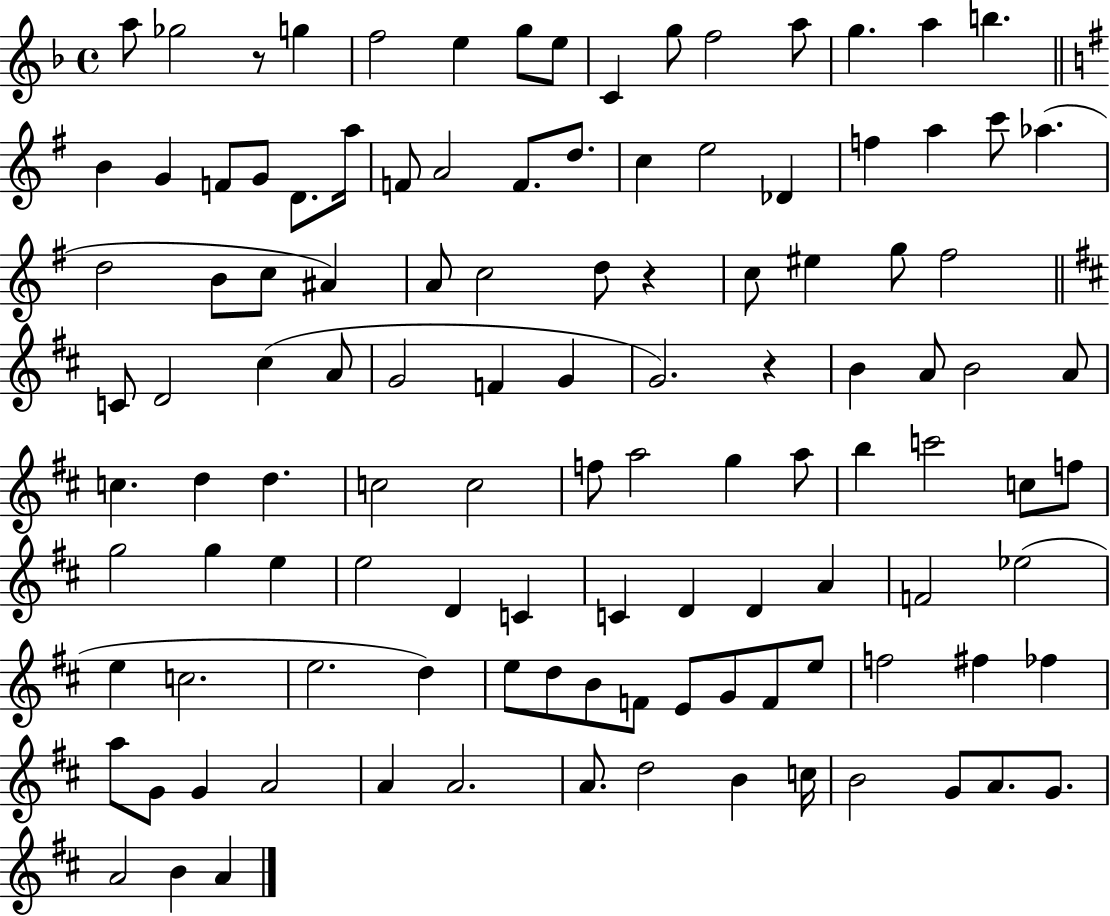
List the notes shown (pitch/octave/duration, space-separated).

A5/e Gb5/h R/e G5/q F5/h E5/q G5/e E5/e C4/q G5/e F5/h A5/e G5/q. A5/q B5/q. B4/q G4/q F4/e G4/e D4/e. A5/s F4/e A4/h F4/e. D5/e. C5/q E5/h Db4/q F5/q A5/q C6/e Ab5/q. D5/h B4/e C5/e A#4/q A4/e C5/h D5/e R/q C5/e E#5/q G5/e F#5/h C4/e D4/h C#5/q A4/e G4/h F4/q G4/q G4/h. R/q B4/q A4/e B4/h A4/e C5/q. D5/q D5/q. C5/h C5/h F5/e A5/h G5/q A5/e B5/q C6/h C5/e F5/e G5/h G5/q E5/q E5/h D4/q C4/q C4/q D4/q D4/q A4/q F4/h Eb5/h E5/q C5/h. E5/h. D5/q E5/e D5/e B4/e F4/e E4/e G4/e F4/e E5/e F5/h F#5/q Fb5/q A5/e G4/e G4/q A4/h A4/q A4/h. A4/e. D5/h B4/q C5/s B4/h G4/e A4/e. G4/e. A4/h B4/q A4/q